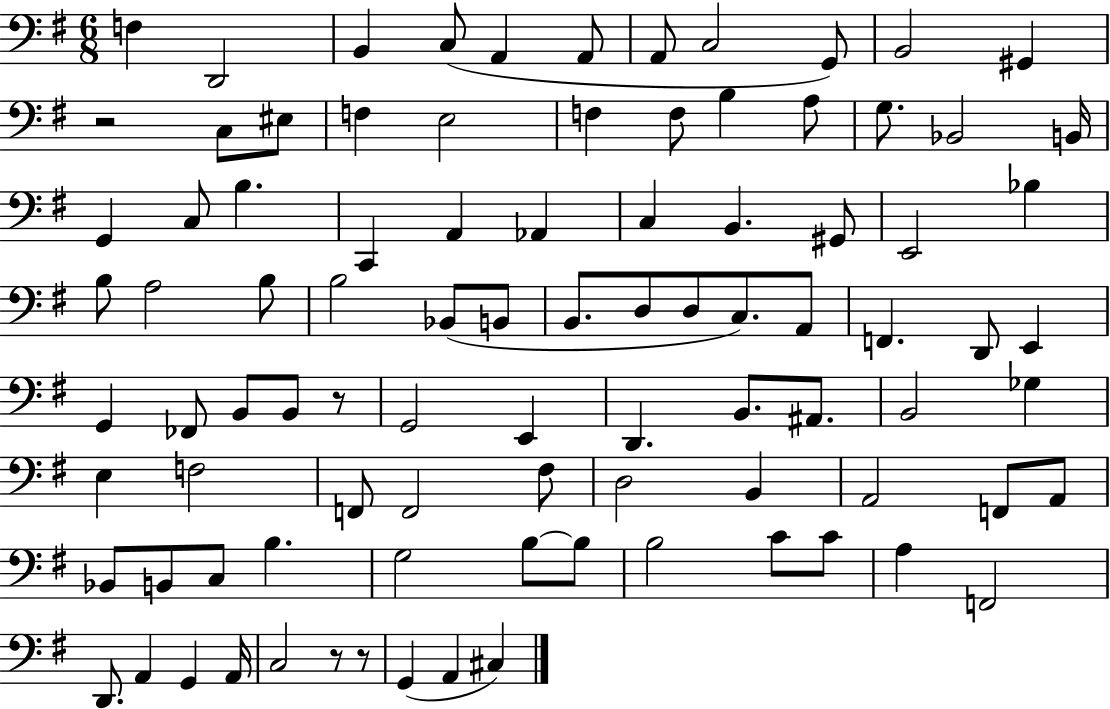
{
  \clef bass
  \numericTimeSignature
  \time 6/8
  \key g \major
  f4 d,2 | b,4 c8( a,4 a,8 | a,8 c2 g,8) | b,2 gis,4 | \break r2 c8 eis8 | f4 e2 | f4 f8 b4 a8 | g8. bes,2 b,16 | \break g,4 c8 b4. | c,4 a,4 aes,4 | c4 b,4. gis,8 | e,2 bes4 | \break b8 a2 b8 | b2 bes,8( b,8 | b,8. d8 d8 c8.) a,8 | f,4. d,8 e,4 | \break g,4 fes,8 b,8 b,8 r8 | g,2 e,4 | d,4. b,8. ais,8. | b,2 ges4 | \break e4 f2 | f,8 f,2 fis8 | d2 b,4 | a,2 f,8 a,8 | \break bes,8 b,8 c8 b4. | g2 b8~ b8 | b2 c'8 c'8 | a4 f,2 | \break d,8. a,4 g,4 a,16 | c2 r8 r8 | g,4( a,4 cis4) | \bar "|."
}